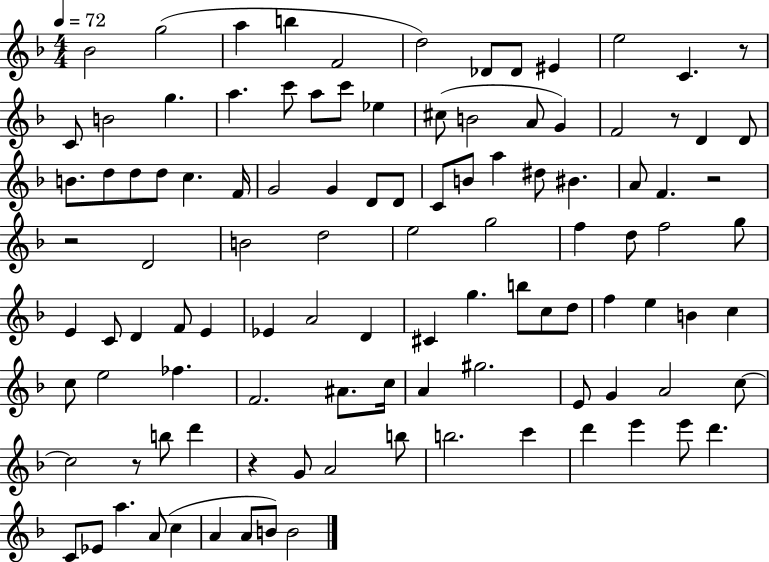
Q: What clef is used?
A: treble